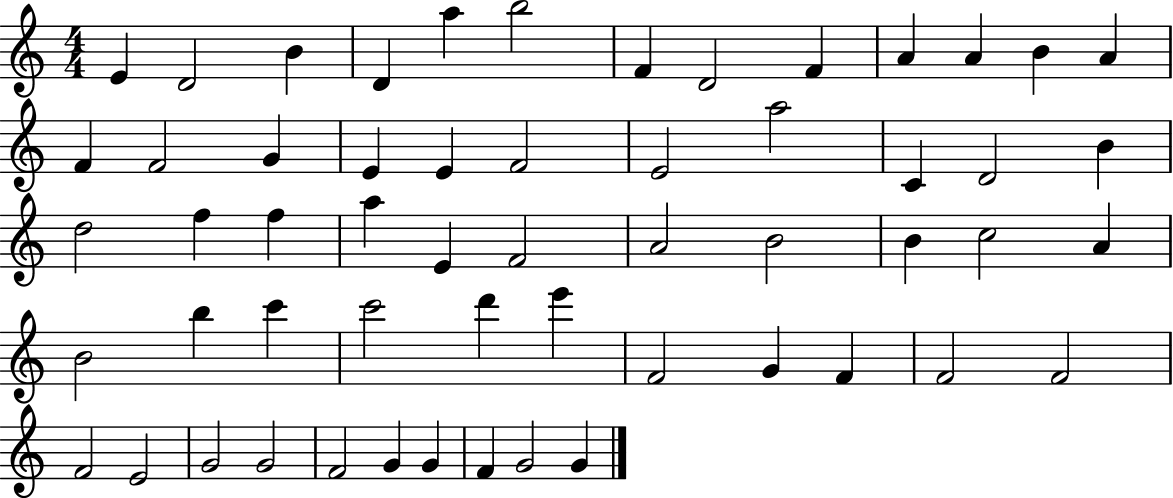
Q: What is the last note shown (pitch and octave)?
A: G4